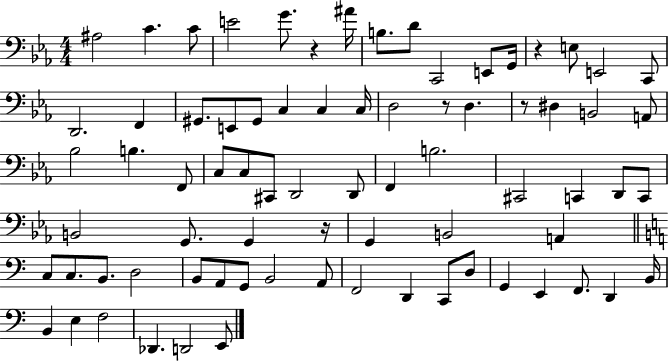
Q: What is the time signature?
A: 4/4